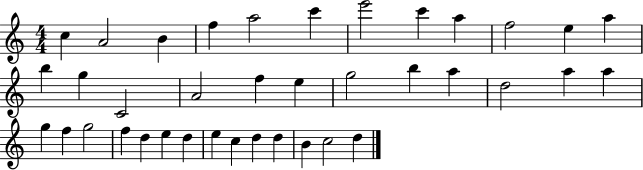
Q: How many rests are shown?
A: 0